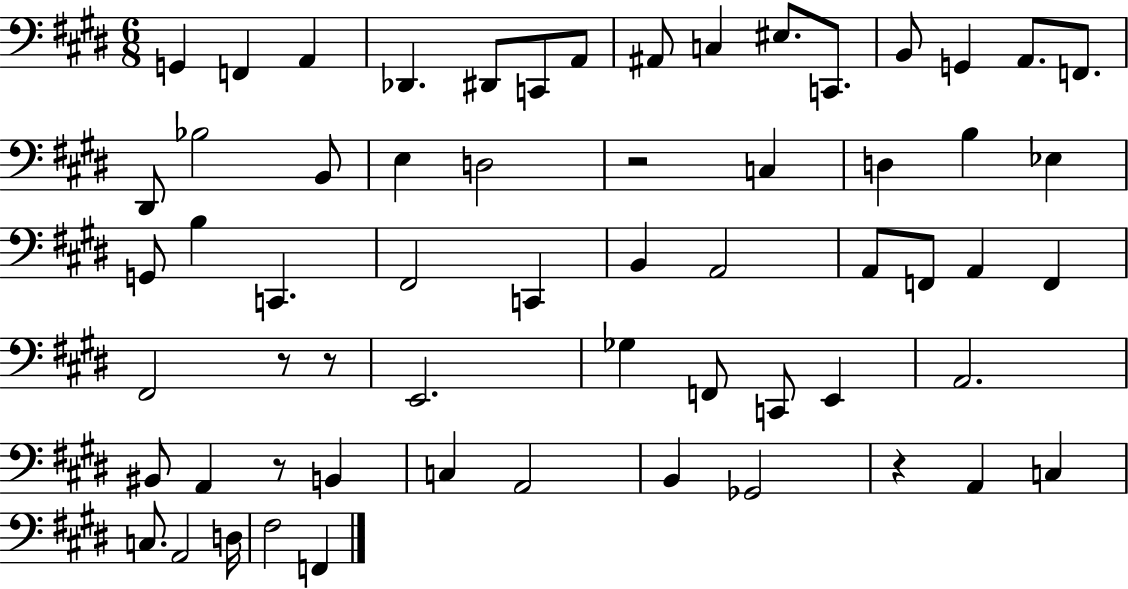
G2/q F2/q A2/q Db2/q. D#2/e C2/e A2/e A#2/e C3/q E#3/e. C2/e. B2/e G2/q A2/e. F2/e. D#2/e Bb3/h B2/e E3/q D3/h R/h C3/q D3/q B3/q Eb3/q G2/e B3/q C2/q. F#2/h C2/q B2/q A2/h A2/e F2/e A2/q F2/q F#2/h R/e R/e E2/h. Gb3/q F2/e C2/e E2/q A2/h. B#2/e A2/q R/e B2/q C3/q A2/h B2/q Gb2/h R/q A2/q C3/q C3/e. A2/h D3/s F#3/h F2/q